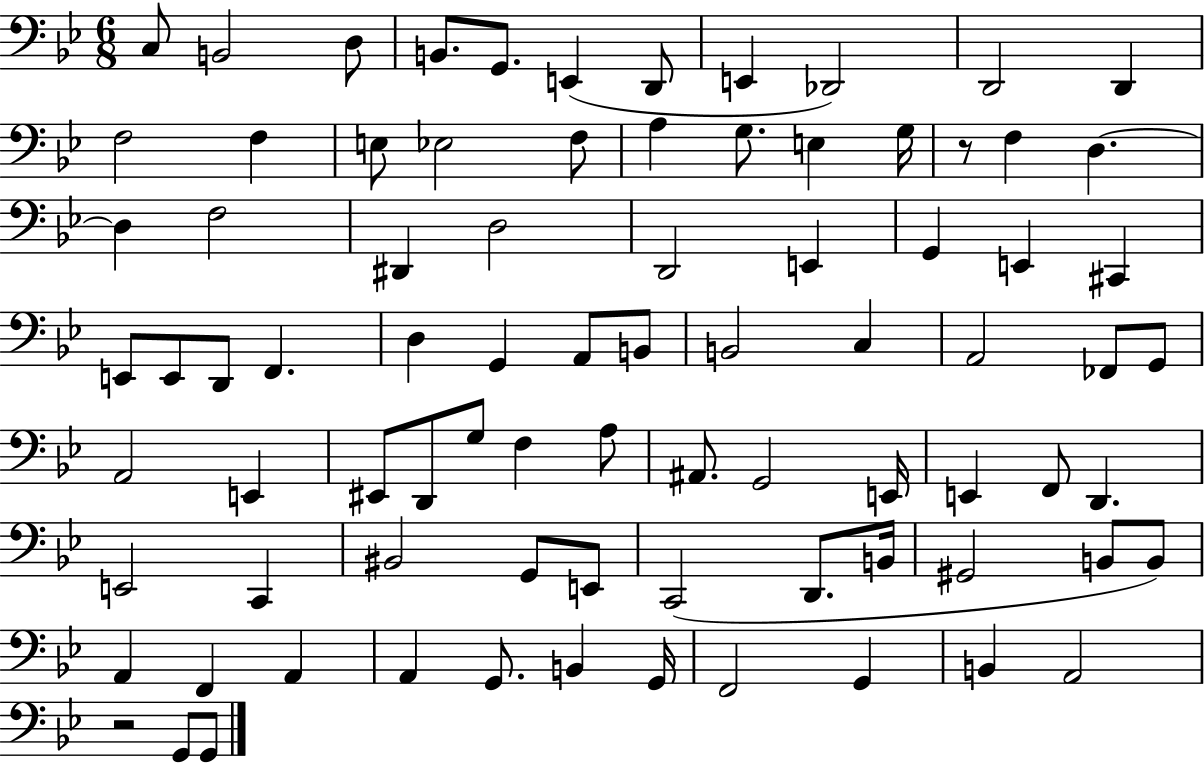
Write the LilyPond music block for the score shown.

{
  \clef bass
  \numericTimeSignature
  \time 6/8
  \key bes \major
  c8 b,2 d8 | b,8. g,8. e,4( d,8 | e,4 des,2) | d,2 d,4 | \break f2 f4 | e8 ees2 f8 | a4 g8. e4 g16 | r8 f4 d4.~ | \break d4 f2 | dis,4 d2 | d,2 e,4 | g,4 e,4 cis,4 | \break e,8 e,8 d,8 f,4. | d4 g,4 a,8 b,8 | b,2 c4 | a,2 fes,8 g,8 | \break a,2 e,4 | eis,8 d,8 g8 f4 a8 | ais,8. g,2 e,16 | e,4 f,8 d,4. | \break e,2 c,4 | bis,2 g,8 e,8 | c,2( d,8. b,16 | gis,2 b,8 b,8) | \break a,4 f,4 a,4 | a,4 g,8. b,4 g,16 | f,2 g,4 | b,4 a,2 | \break r2 g,8 g,8 | \bar "|."
}